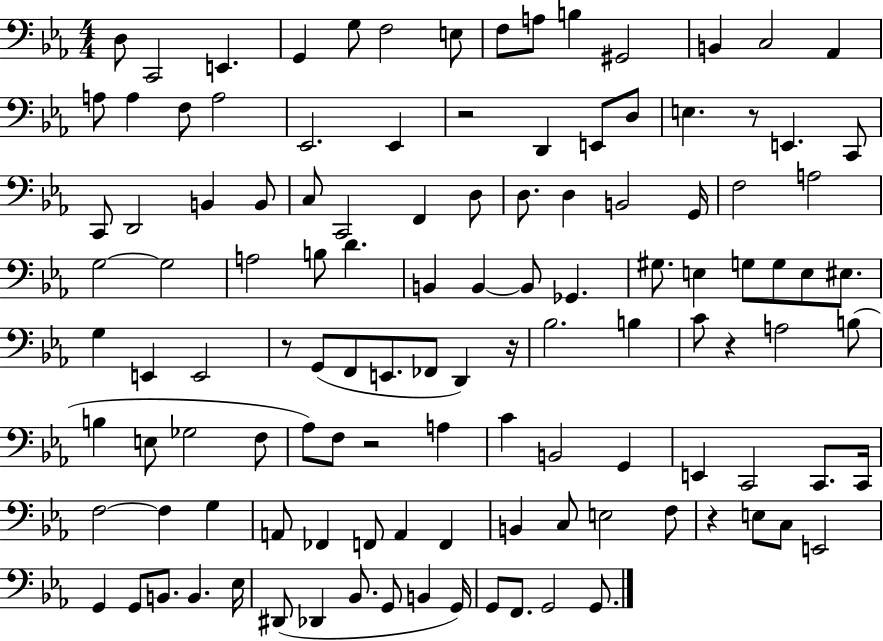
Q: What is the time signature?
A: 4/4